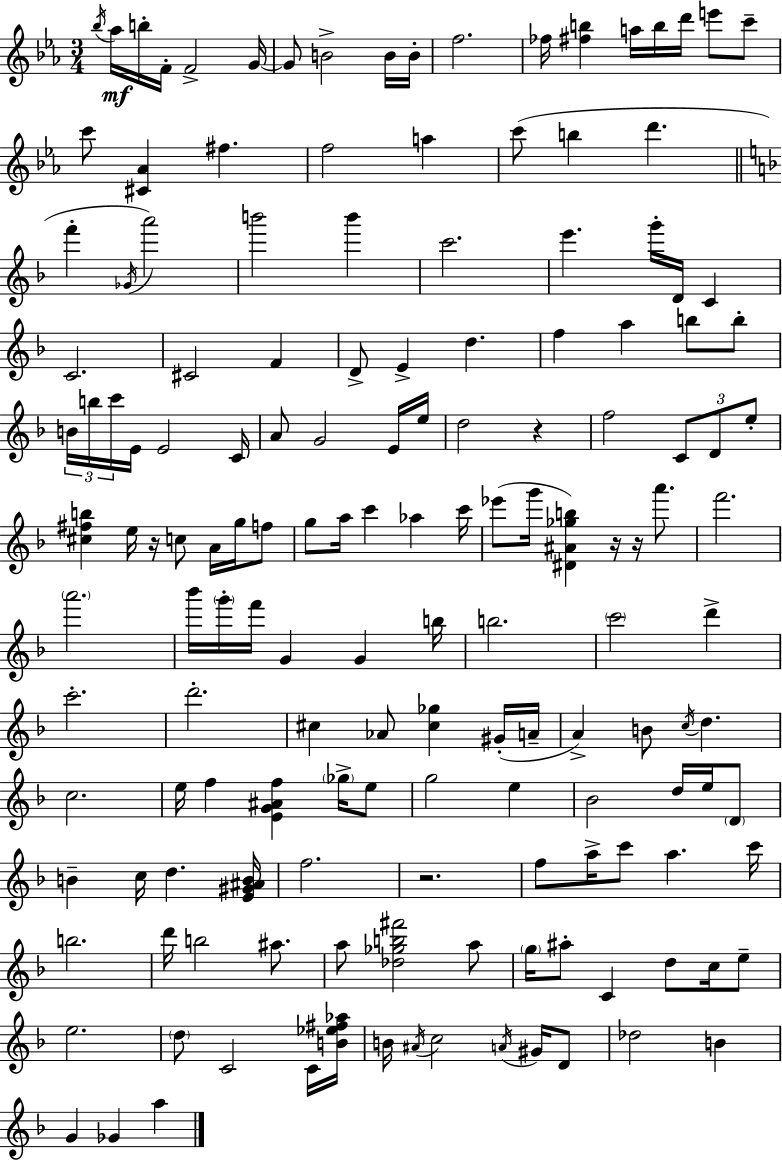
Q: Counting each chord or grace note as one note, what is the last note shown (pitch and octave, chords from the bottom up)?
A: A5